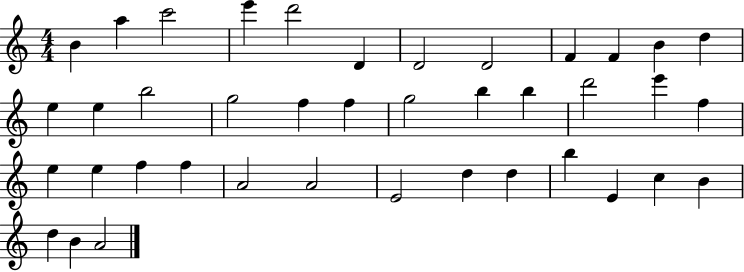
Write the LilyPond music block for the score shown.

{
  \clef treble
  \numericTimeSignature
  \time 4/4
  \key c \major
  b'4 a''4 c'''2 | e'''4 d'''2 d'4 | d'2 d'2 | f'4 f'4 b'4 d''4 | \break e''4 e''4 b''2 | g''2 f''4 f''4 | g''2 b''4 b''4 | d'''2 e'''4 f''4 | \break e''4 e''4 f''4 f''4 | a'2 a'2 | e'2 d''4 d''4 | b''4 e'4 c''4 b'4 | \break d''4 b'4 a'2 | \bar "|."
}